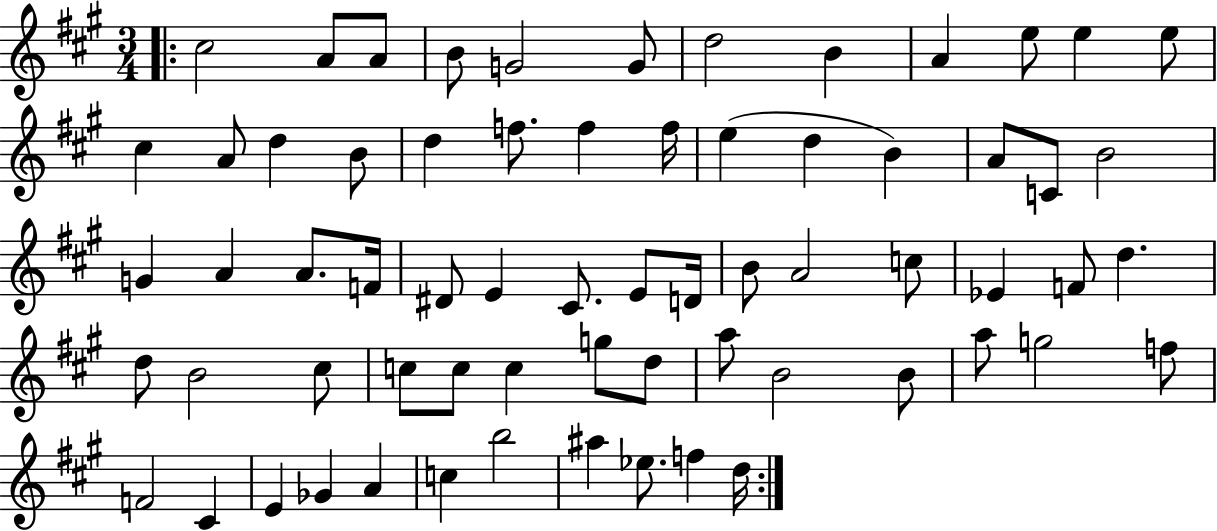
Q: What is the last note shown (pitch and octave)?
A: D5